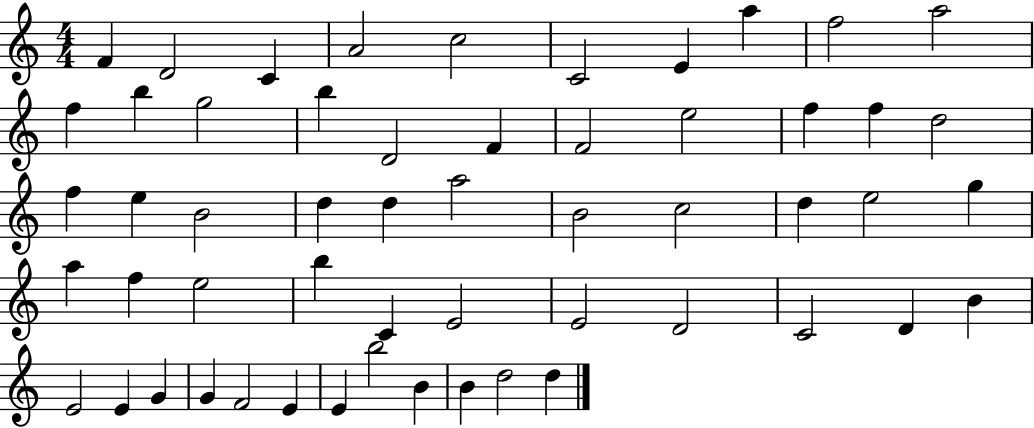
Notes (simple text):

F4/q D4/h C4/q A4/h C5/h C4/h E4/q A5/q F5/h A5/h F5/q B5/q G5/h B5/q D4/h F4/q F4/h E5/h F5/q F5/q D5/h F5/q E5/q B4/h D5/q D5/q A5/h B4/h C5/h D5/q E5/h G5/q A5/q F5/q E5/h B5/q C4/q E4/h E4/h D4/h C4/h D4/q B4/q E4/h E4/q G4/q G4/q F4/h E4/q E4/q B5/h B4/q B4/q D5/h D5/q